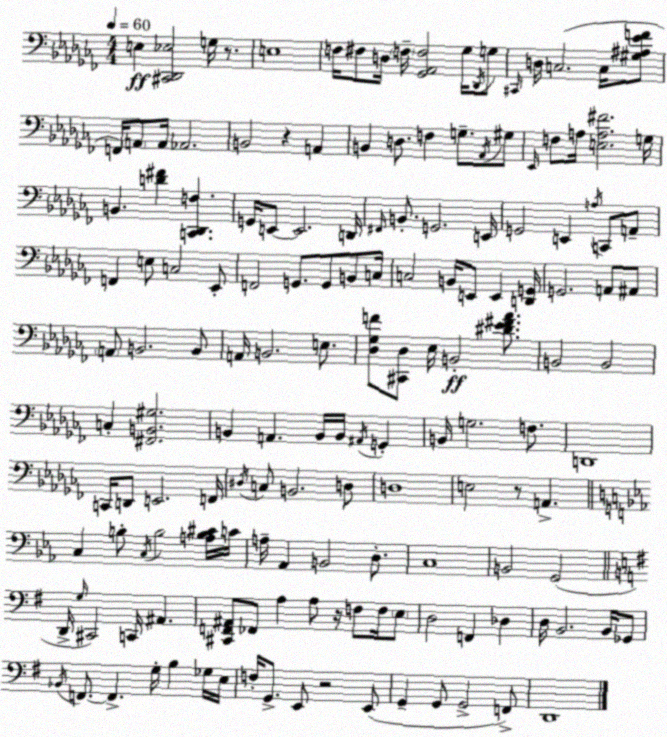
X:1
T:
M:4/4
L:1/8
Q:1/4=60
K:Abm clef=bass
!ff!=E,2 [^C,,D,,_E,]4 =G,/2 z3/2 | =E,8 | =F,/2 ^F, =D,/2 !tenuto!=F,/2 [G,,A,,=F,]4 G,/2 {/_D,,/2} =G, | {^C,,/2} =D,/2 (=C,6 =C,/2 [^G,^A,E=F] |
=F,,/2) =A,, =A,,/2 _A,,6 | =B,,4 z2 =A,,2 | =B,,2 =D,3/2 =F,2 !tenuto!=G,3/2 {/A,,/2} ^G, | {E,,/2} =F, =A,/2 [=E,=A,^F]6 =G,/2 |
=B,,3 [=D^F]2 [=C,,_D,,=F,]3 | =G,,/2 =E,,- =E,,6 =D,,/2 | {^F,,/2} .=B,,3/2 =G,,6 =E,,/2 | =G,,4 =E,,2 {/=A,/2} =C,, !tenuto!=A,, |
=F,,2 =E, =C,4 ._E,, | =F,,4 =G,,3/2 =G,, =B,, =C,/2 | =C,4 =B,,/2 =E,, =E,,2 [=D,,=G,,]/2 | =G,,6 =A,, ^A,, |
=A,, =B,,6 =B,, | =A,,/2 =B,,6 =E,3/2 | [D,G,=F] [^C,,D,] E,/2 !ff!.=B,,4 [^DE^FA]3/2 | =B,,4 =B,,4 |
.=C,2 [^F,,=B,,^G,]6 | =B,,2 =A,,3 =B,,/2 =B,,/2 {/^A,,/2} .=G,,2 | =B,,/2 =G,6 =F,3/2 | =D,,8 |
=C,,/2 =D,, =E,,6 =F,,/2 | {/^D,/2} =C, =B,,6 =D, | =D,8 | =E,4 z !accent!=A,,3 ||
K:Eb clef=bass
C,2 .=B, {/C,/2} =B,4 [=A,=B,^C]/2 =C/2 | !tenuto!=A,/2 _A,,2 =B,,4 .D,3/2 | C,8 | =B,,4 (G,,4 ||
K:G clef=bass
!accent!D,,/2 {G,/2} ^C,,4) =C,,/2 ^A,,3 | [^C,,=F,,^A,,] _F,, =A,2 =A, z/2 =F, =F,/2 E, | D,4 =F,,2 _D,2 | D,/2 B,,6 B,,/2 _G,, |
{/_B,,/2} =F,,3/2- !accent!=F,,3 .G,/2 =B,2 _G,/2 E,/2 | .=F,/2 !accent!G,,3/2 E,, z4 (E,, | !tenuto!G,,2 G,, !accent!G,,4 !accent!=F,,) | D,,8 |]